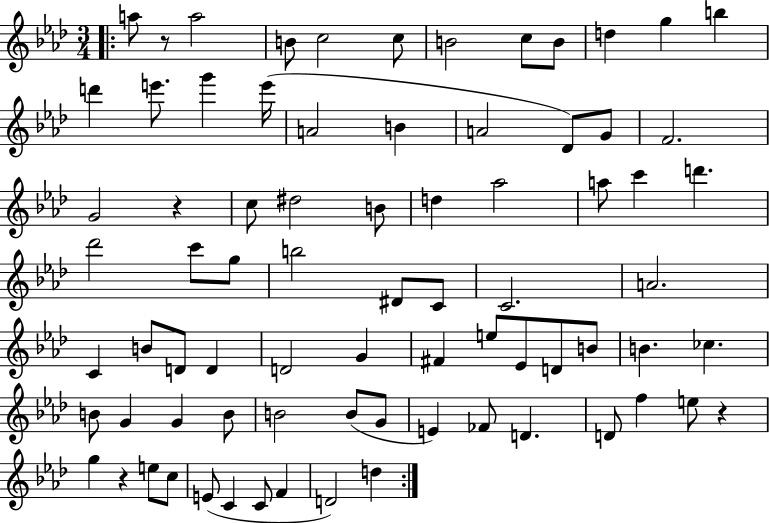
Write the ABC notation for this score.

X:1
T:
M:3/4
L:1/8
K:Ab
|: =a z =a4 | =B c4 c | =B4 c =B | =d2 g2 =b2 |
=d'2 =e'3/2 g'2 (=e'/2 | =A4 =B2 | =A4 D) G | F6 |
G4 z2 | c ^d4 =B | =d2 a4 | =a c'2 =d'3 |
d'4 c' g | =b4 ^D C | C6 | =A6 |
C2 =B =D =D2 | =D4 G2 | ^F2 =e _E =D =B | =B3 _c3 |
=B G2 G2 =B | =B4 (=B G | =E2) _F =D3 | =D f2 =e z2 |
g2 z2 =e c | (=E C2 C F2 | =D4) =d2 :|